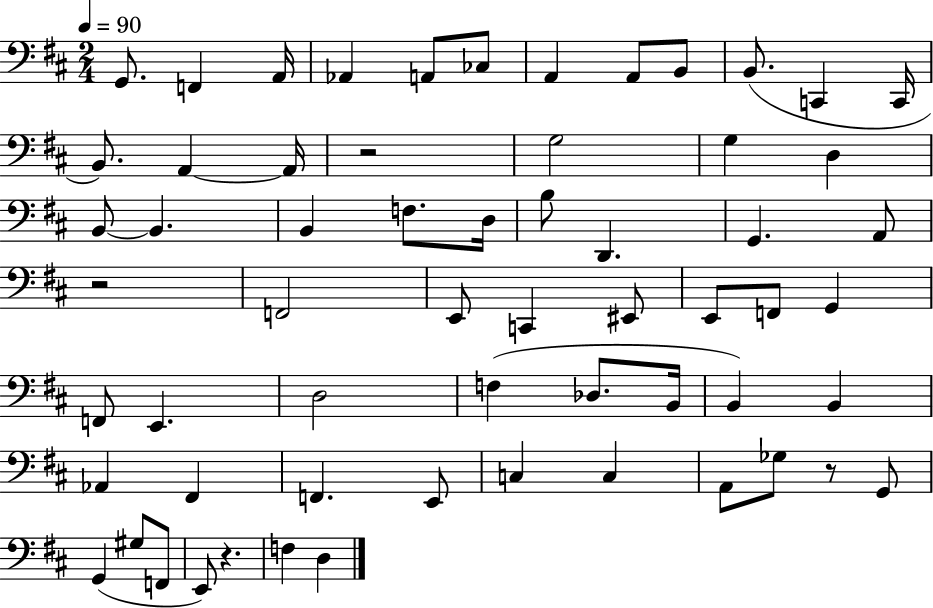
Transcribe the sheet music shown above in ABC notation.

X:1
T:
M:2/4
L:1/8
Q:1/4=90
K:D clef=bass
G,,3/2 =F,,2 A,,/2 | _A,,2 =A,, _C, | A,,2 A,, B,, | (B,,3/2 =C,,2 =C,,/2 |
B,,3/2) A,,2- A,,/2 | z4 | G,4 | G,2 D,2 |
B,,- B,,3 | B,,2 =F,3/2 D,/2 | B, D,,3 | G,,3 A,, |
z4 | =F,,4 | E,, =C,,2 ^E,, | E,, =F,, G,,2 |
=F,, E,,3 | D,4 | (=F,2 _D,3/2 B,,/2 | B,,2) B,,2 |
_A,,2 F,,2 | =F,,3 E,, | =C,2 =C,2 | A,, _G, z =G,, |
(G,,2 ^G, =F,, | E,,) z3 | =F,2 D,2 |]